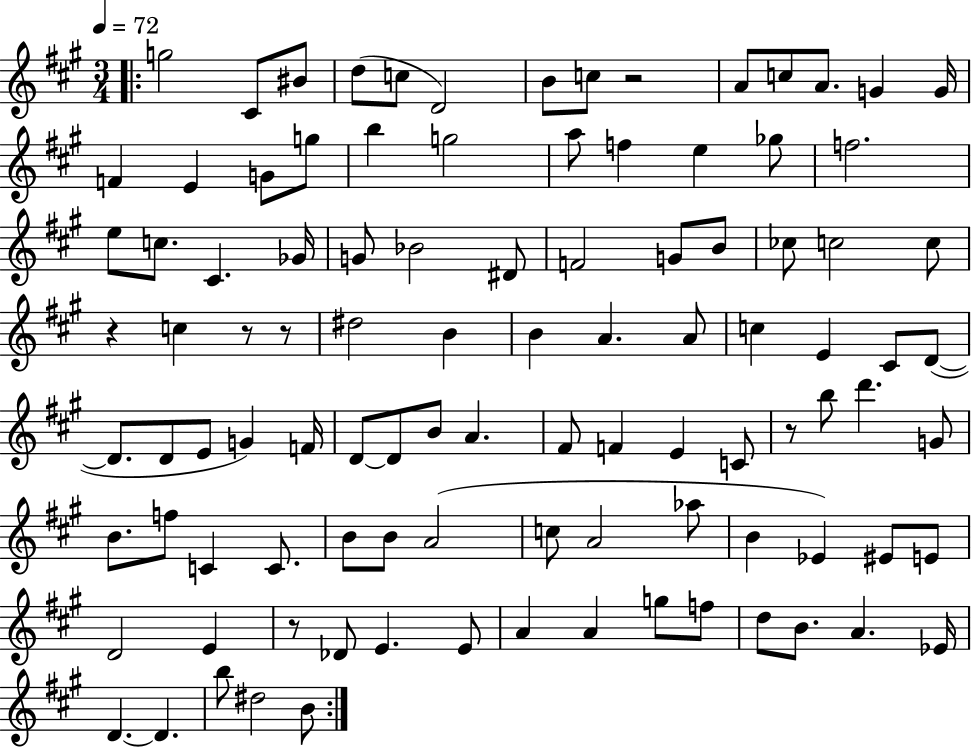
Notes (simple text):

G5/h C#4/e B#4/e D5/e C5/e D4/h B4/e C5/e R/h A4/e C5/e A4/e. G4/q G4/s F4/q E4/q G4/e G5/e B5/q G5/h A5/e F5/q E5/q Gb5/e F5/h. E5/e C5/e. C#4/q. Gb4/s G4/e Bb4/h D#4/e F4/h G4/e B4/e Cb5/e C5/h C5/e R/q C5/q R/e R/e D#5/h B4/q B4/q A4/q. A4/e C5/q E4/q C#4/e D4/e D4/e. D4/e E4/e G4/q F4/s D4/e D4/e B4/e A4/q. F#4/e F4/q E4/q C4/e R/e B5/e D6/q. G4/e B4/e. F5/e C4/q C4/e. B4/e B4/e A4/h C5/e A4/h Ab5/e B4/q Eb4/q E#4/e E4/e D4/h E4/q R/e Db4/e E4/q. E4/e A4/q A4/q G5/e F5/e D5/e B4/e. A4/q. Eb4/s D4/q. D4/q. B5/e D#5/h B4/e